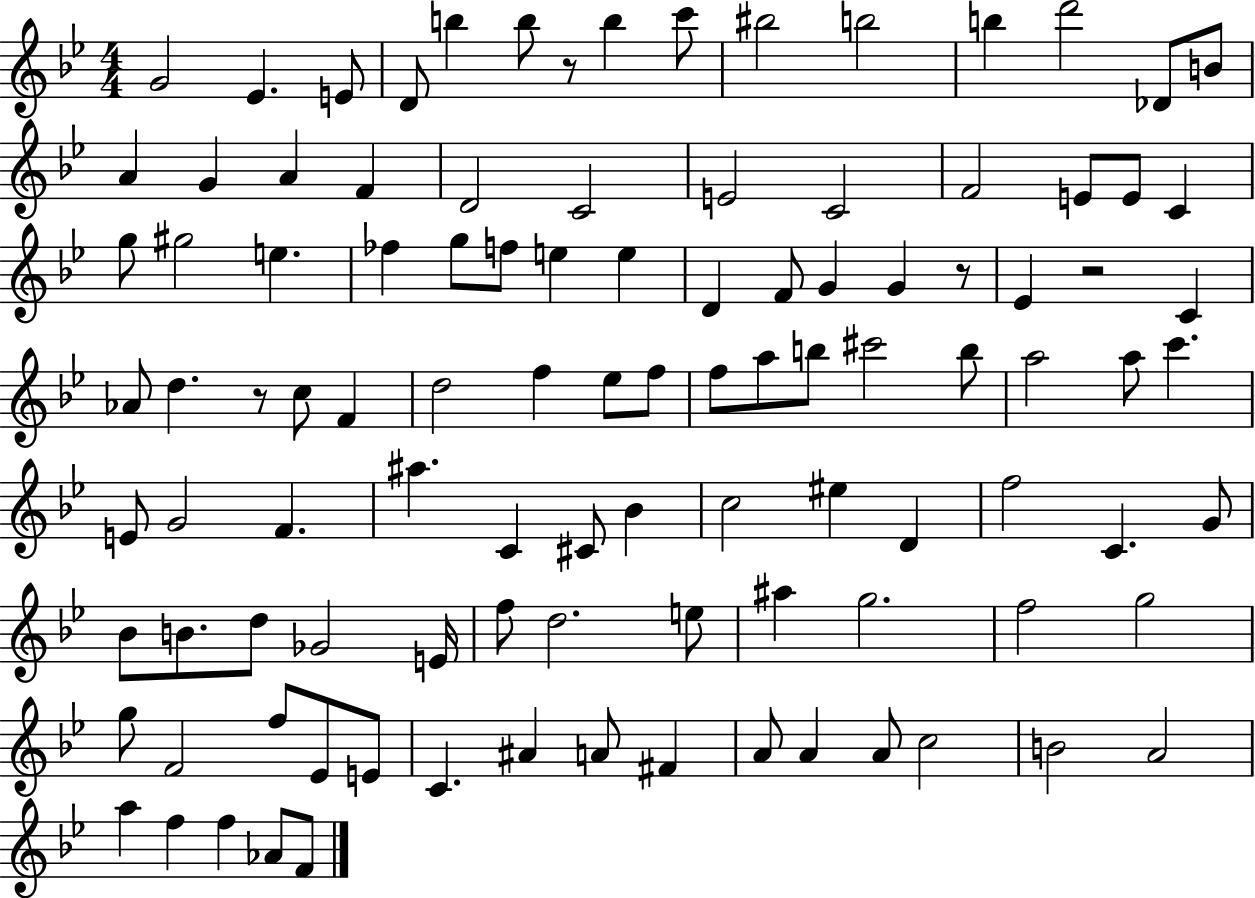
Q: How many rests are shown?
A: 4